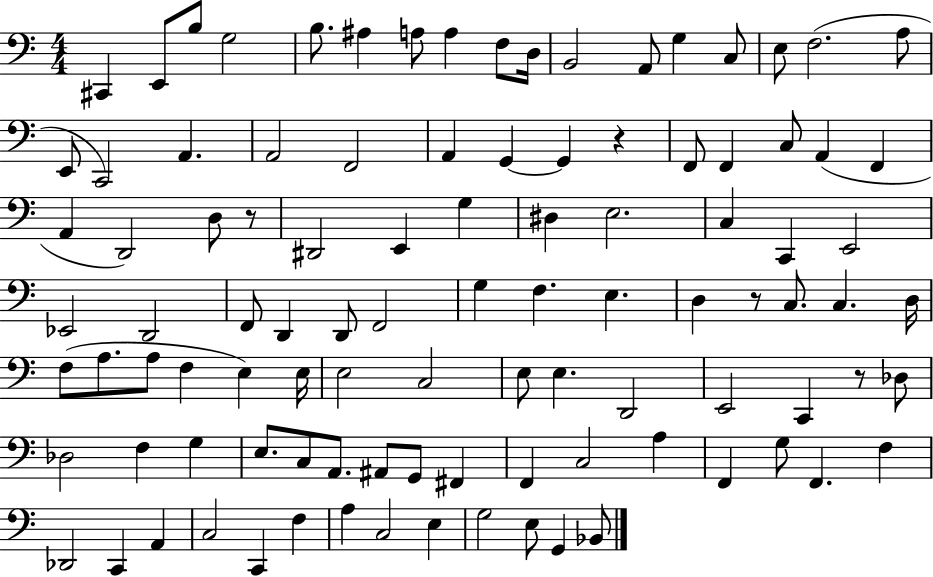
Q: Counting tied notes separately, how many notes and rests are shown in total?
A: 101